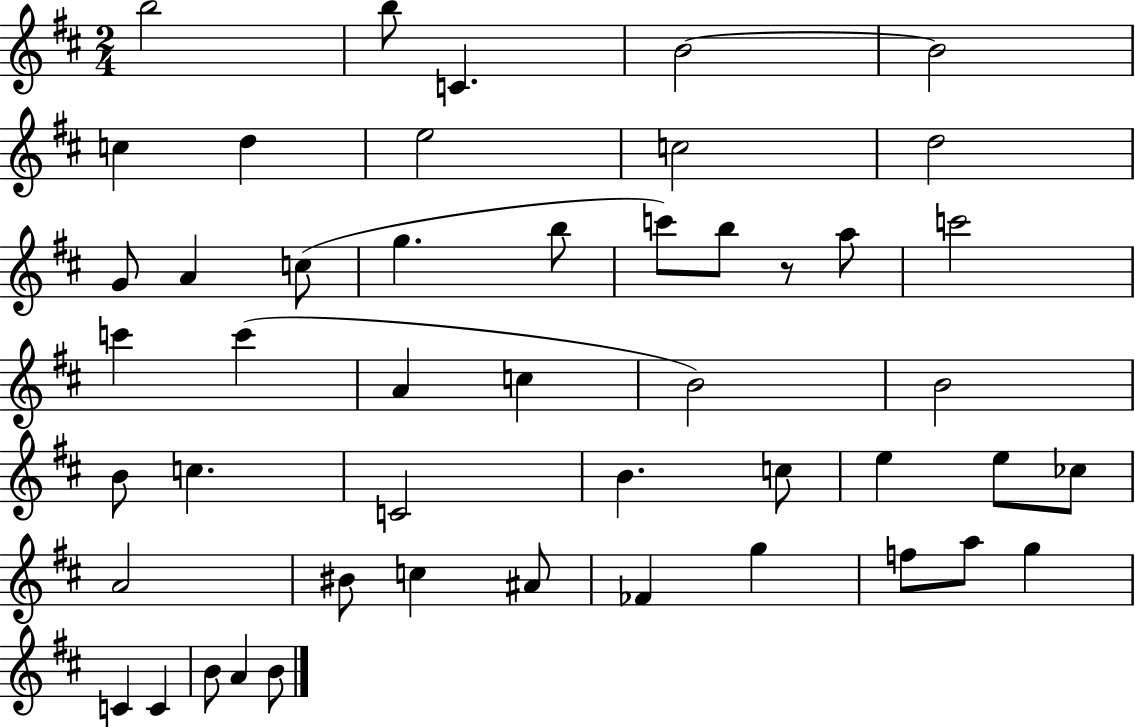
{
  \clef treble
  \numericTimeSignature
  \time 2/4
  \key d \major
  b''2 | b''8 c'4. | b'2~ | b'2 | \break c''4 d''4 | e''2 | c''2 | d''2 | \break g'8 a'4 c''8( | g''4. b''8 | c'''8) b''8 r8 a''8 | c'''2 | \break c'''4 c'''4( | a'4 c''4 | b'2) | b'2 | \break b'8 c''4. | c'2 | b'4. c''8 | e''4 e''8 ces''8 | \break a'2 | bis'8 c''4 ais'8 | fes'4 g''4 | f''8 a''8 g''4 | \break c'4 c'4 | b'8 a'4 b'8 | \bar "|."
}